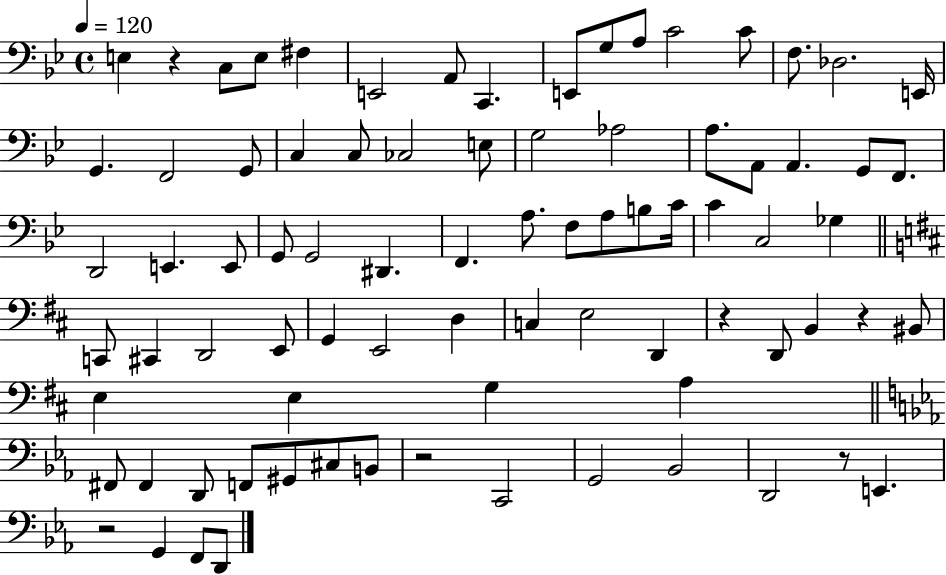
{
  \clef bass
  \time 4/4
  \defaultTimeSignature
  \key bes \major
  \tempo 4 = 120
  e4 r4 c8 e8 fis4 | e,2 a,8 c,4. | e,8 g8 a8 c'2 c'8 | f8. des2. e,16 | \break g,4. f,2 g,8 | c4 c8 ces2 e8 | g2 aes2 | a8. a,8 a,4. g,8 f,8. | \break d,2 e,4. e,8 | g,8 g,2 dis,4. | f,4. a8. f8 a8 b8 c'16 | c'4 c2 ges4 | \break \bar "||" \break \key d \major c,8 cis,4 d,2 e,8 | g,4 e,2 d4 | c4 e2 d,4 | r4 d,8 b,4 r4 bis,8 | \break e4 e4 g4 a4 | \bar "||" \break \key ees \major fis,8 fis,4 d,8 f,8 gis,8 cis8 b,8 | r2 c,2 | g,2 bes,2 | d,2 r8 e,4. | \break r2 g,4 f,8 d,8 | \bar "|."
}